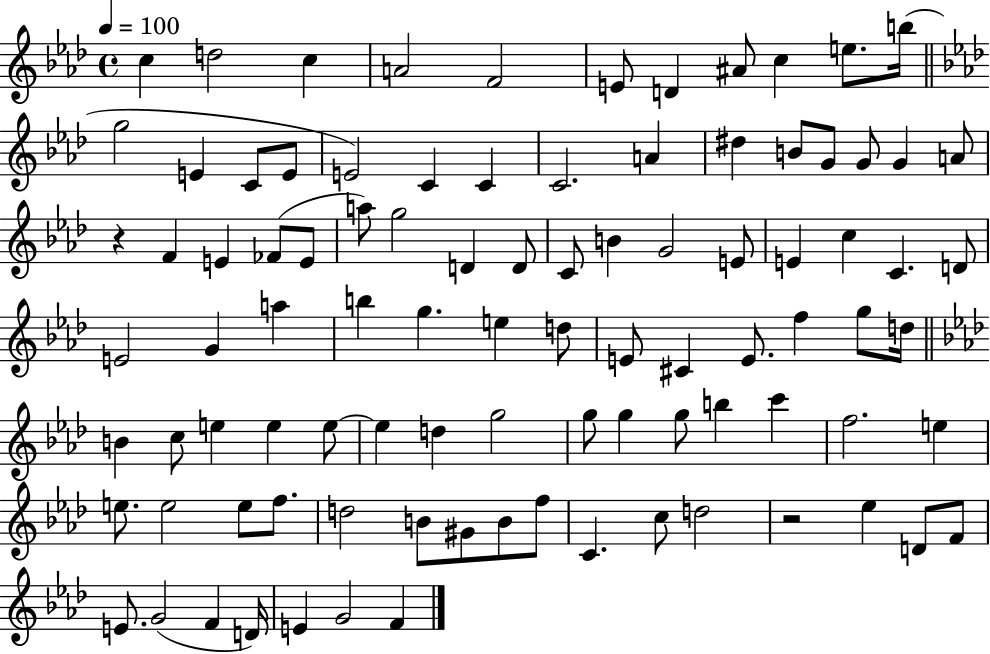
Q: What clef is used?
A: treble